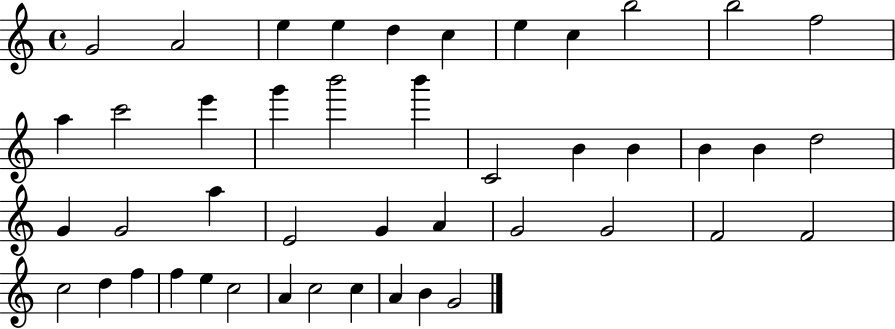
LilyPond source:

{
  \clef treble
  \time 4/4
  \defaultTimeSignature
  \key c \major
  g'2 a'2 | e''4 e''4 d''4 c''4 | e''4 c''4 b''2 | b''2 f''2 | \break a''4 c'''2 e'''4 | g'''4 b'''2 b'''4 | c'2 b'4 b'4 | b'4 b'4 d''2 | \break g'4 g'2 a''4 | e'2 g'4 a'4 | g'2 g'2 | f'2 f'2 | \break c''2 d''4 f''4 | f''4 e''4 c''2 | a'4 c''2 c''4 | a'4 b'4 g'2 | \break \bar "|."
}